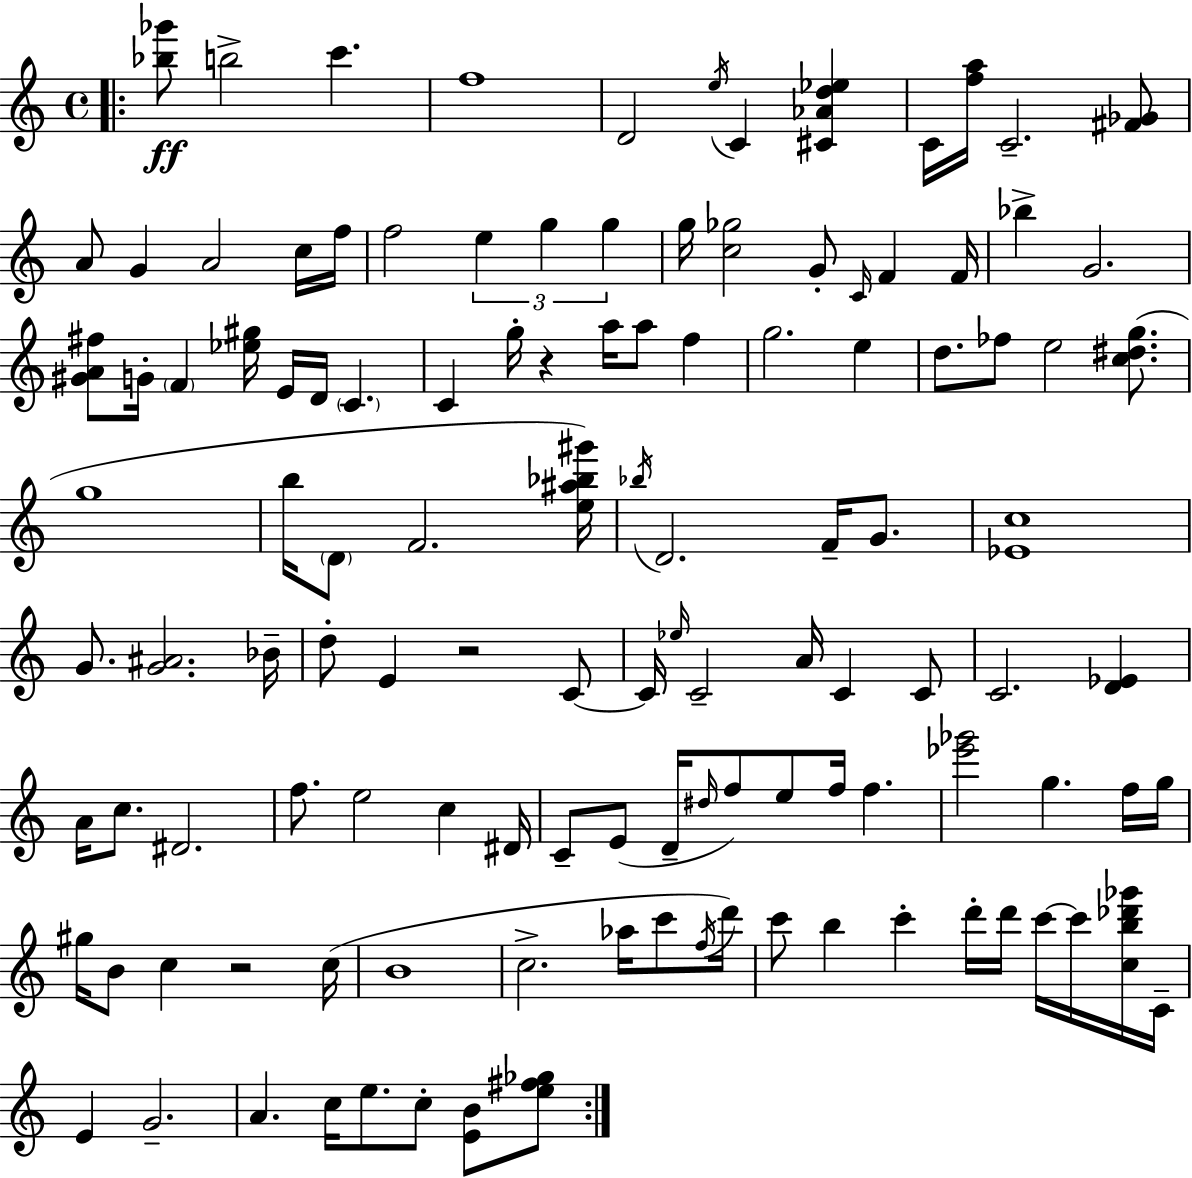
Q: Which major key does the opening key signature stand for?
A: C major